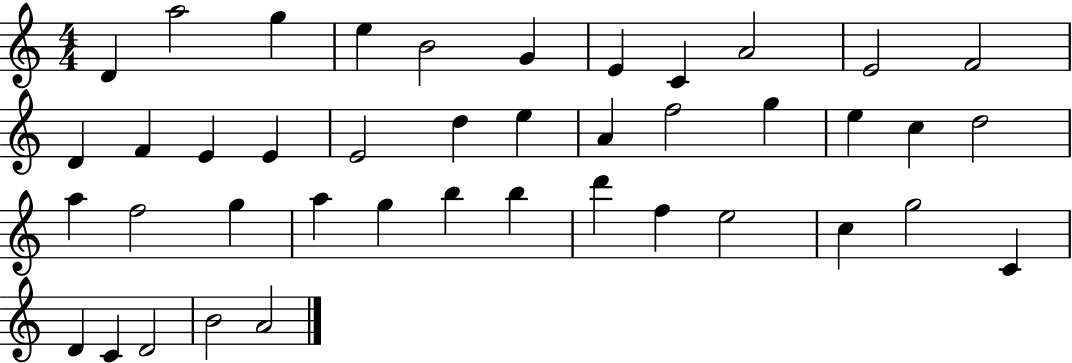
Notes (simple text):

D4/q A5/h G5/q E5/q B4/h G4/q E4/q C4/q A4/h E4/h F4/h D4/q F4/q E4/q E4/q E4/h D5/q E5/q A4/q F5/h G5/q E5/q C5/q D5/h A5/q F5/h G5/q A5/q G5/q B5/q B5/q D6/q F5/q E5/h C5/q G5/h C4/q D4/q C4/q D4/h B4/h A4/h